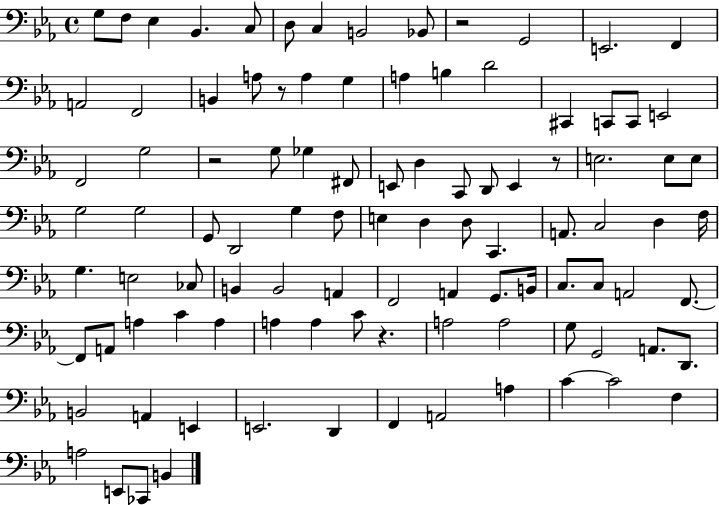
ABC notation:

X:1
T:
M:C
L:1/8
K:Eb clef=bass
G, F, E,2 B,,3 C, | D, C,2 =B,,4 _B,, | z4 G,,4 | =E,,6 F,,2 |
=A,,4 F,,4 | =B,,2 =A, z =A,2 G,2 | =A,2 =B,2 D4 | ^C,,2 =C,, =C,, =E,,4 |
F,,4 G,4 | z4 G, _G,2 ^F,, | =E,, D,2 C,, D,, =E,,2 z | =E,6 =E, =E, |
G,4 G,4 | G,, D,,4 G,2 F, | =E,2 D,2 D, C,,3 | =A,,3/2 C,4 D,2 F,/2 |
G,3 =E,4 _C, | =B,,2 =B,,4 =A,,2 | F,,4 =A,,2 G,,3/2 =B,,/2 | C,3/2 C, =A,,4 F,,3/2- |
F,, =A,, =A,2 C2 =A,2 | =A,2 =A,2 C z3 | =A,4 =A,4 | G, G,,4 =A,,3/2 D,,3/2 |
=B,,4 =A,,2 =E,,2 | =E,,6 D,,2 | F,,2 =A,,4 =A,2 | C2- C4 F,2 |
=A,4 =E,, _C,, =B,,2 |]